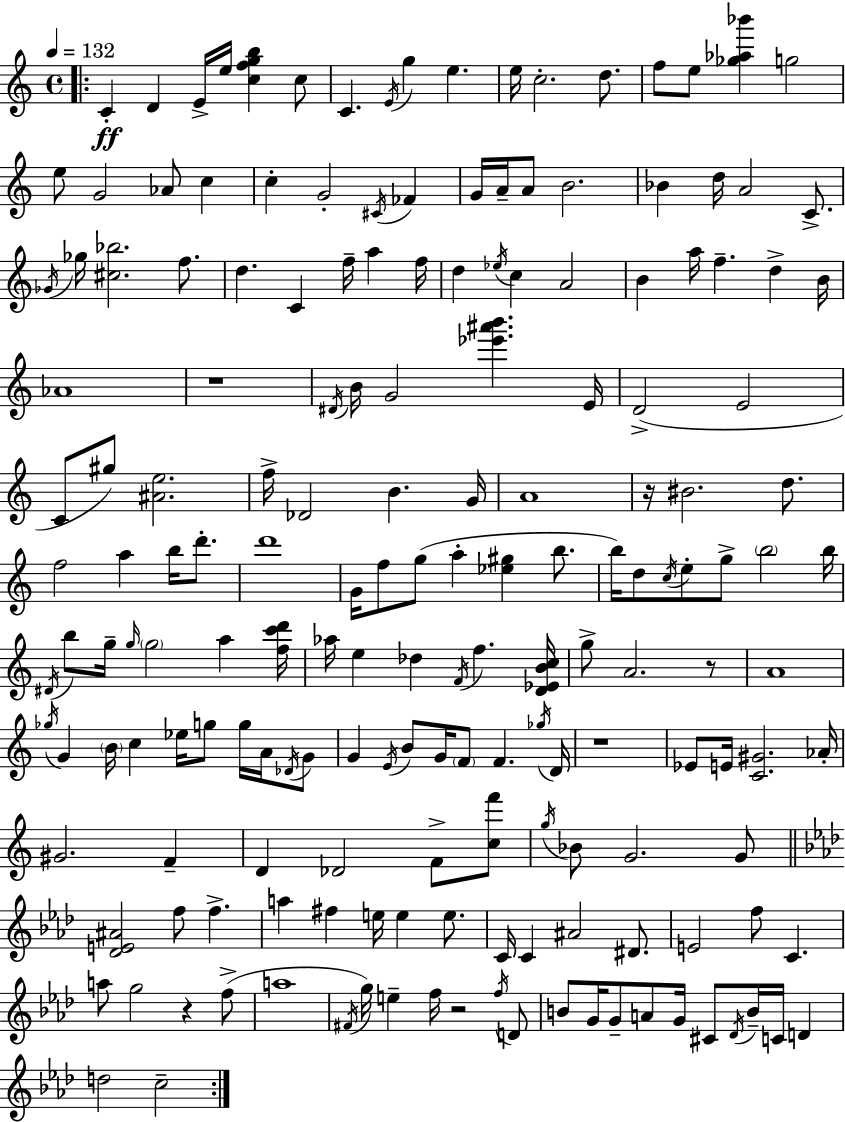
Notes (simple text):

C4/q D4/q E4/s E5/s [C5,F5,G5,B5]/q C5/e C4/q. {E4/s} G5/q E5/q. E5/s C5/h. D5/e. F5/e E5/e [Gb5,Ab5,Bb6]/q G5/h E5/e G4/h Ab4/e C5/q C5/q G4/h {C#4/s} Fb4/q G4/s A4/s A4/e B4/h. Bb4/q D5/s A4/h C4/e. {Gb4/s} Gb5/s [C#5,Bb5]/h. F5/e. D5/q. C4/q F5/s A5/q F5/s D5/q {Eb5/s} C5/q A4/h B4/q A5/s F5/q. D5/q B4/s Ab4/w R/w {D#4/s} B4/s G4/h [Eb6,A#6,B6]/q. E4/s D4/h E4/h C4/e G#5/e [A#4,E5]/h. F5/s Db4/h B4/q. G4/s A4/w R/s B#4/h. D5/e. F5/h A5/q B5/s D6/e. D6/w G4/s F5/e G5/e A5/q [Eb5,G#5]/q B5/e. B5/s D5/e {C5/s} E5/e G5/e B5/h B5/s {D#4/s} B5/e G5/s {G5/s} G5/h A5/q [F5,C6,D6]/s Ab5/s E5/q Db5/q {F4/s} F5/q. [D4,Eb4,B4,C5]/s G5/e A4/h. R/e A4/w {Gb5/s} G4/q B4/s C5/q Eb5/s G5/e G5/s A4/s {Db4/s} G4/e G4/q {E4/s} B4/e G4/s F4/e F4/q. {Gb5/s} D4/s R/w Eb4/e E4/s [C4,G#4]/h. Ab4/s G#4/h. F4/q D4/q Db4/h F4/e [C5,F6]/e {G5/s} Bb4/e G4/h. G4/e [Db4,E4,A#4]/h F5/e F5/q. A5/q F#5/q E5/s E5/q E5/e. C4/s C4/q A#4/h D#4/e. E4/h F5/e C4/q. A5/e G5/h R/q F5/e A5/w {F#4/s} G5/s E5/q F5/s R/h {F5/s} D4/e B4/e G4/s G4/e A4/e G4/s C#4/e {Db4/s} B4/s C4/s D4/q D5/h C5/h